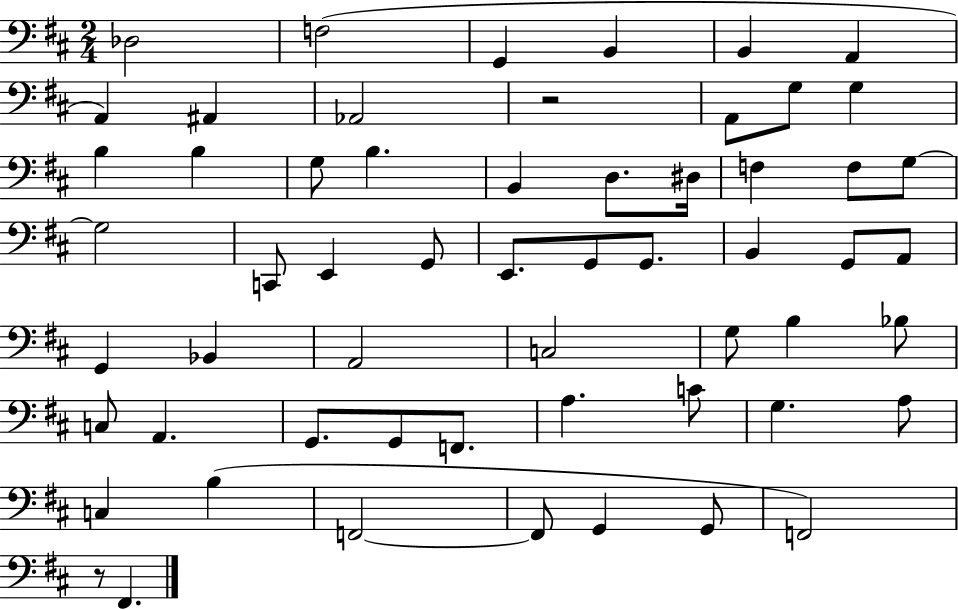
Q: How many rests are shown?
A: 2